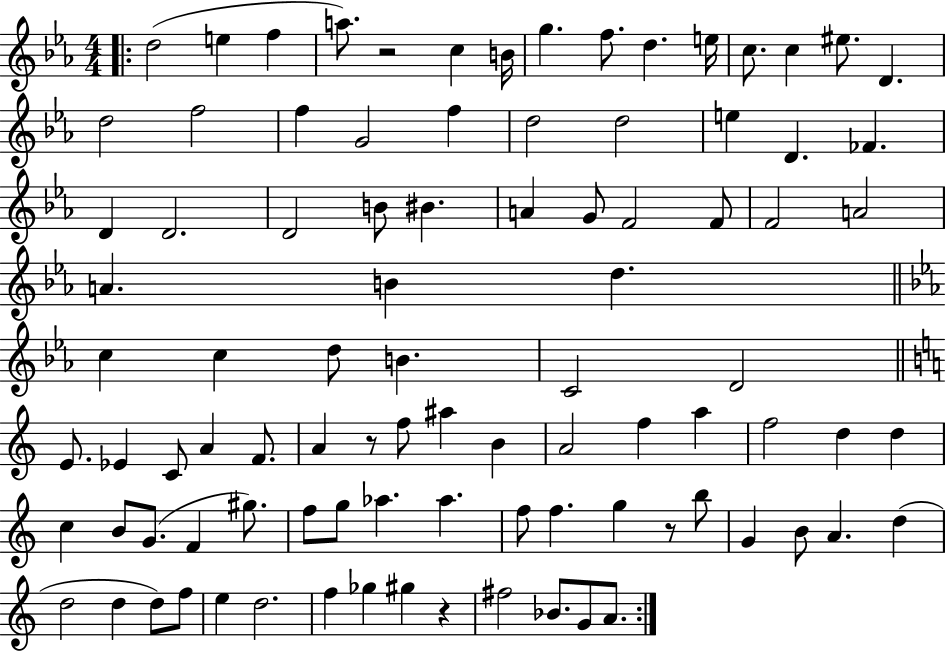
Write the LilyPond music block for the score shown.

{
  \clef treble
  \numericTimeSignature
  \time 4/4
  \key ees \major
  \repeat volta 2 { \bar ".|:" d''2( e''4 f''4 | a''8.) r2 c''4 b'16 | g''4. f''8. d''4. e''16 | c''8. c''4 eis''8. d'4. | \break d''2 f''2 | f''4 g'2 f''4 | d''2 d''2 | e''4 d'4. fes'4. | \break d'4 d'2. | d'2 b'8 bis'4. | a'4 g'8 f'2 f'8 | f'2 a'2 | \break a'4. b'4 d''4. | \bar "||" \break \key ees \major c''4 c''4 d''8 b'4. | c'2 d'2 | \bar "||" \break \key a \minor e'8. ees'4 c'8 a'4 f'8. | a'4 r8 f''8 ais''4 b'4 | a'2 f''4 a''4 | f''2 d''4 d''4 | \break c''4 b'8 g'8.( f'4 gis''8.) | f''8 g''8 aes''4. aes''4. | f''8 f''4. g''4 r8 b''8 | g'4 b'8 a'4. d''4( | \break d''2 d''4 d''8) f''8 | e''4 d''2. | f''4 ges''4 gis''4 r4 | fis''2 bes'8. g'8 a'8. | \break }
}